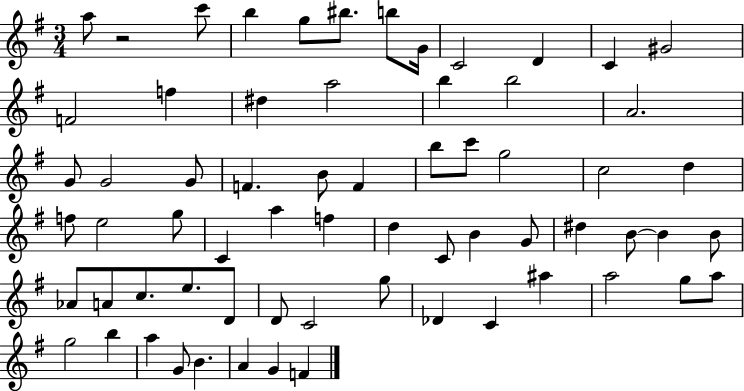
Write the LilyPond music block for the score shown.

{
  \clef treble
  \numericTimeSignature
  \time 3/4
  \key g \major
  a''8 r2 c'''8 | b''4 g''8 bis''8. b''8 g'16 | c'2 d'4 | c'4 gis'2 | \break f'2 f''4 | dis''4 a''2 | b''4 b''2 | a'2. | \break g'8 g'2 g'8 | f'4. b'8 f'4 | b''8 c'''8 g''2 | c''2 d''4 | \break f''8 e''2 g''8 | c'4 a''4 f''4 | d''4 c'8 b'4 g'8 | dis''4 b'8~ b'4 b'8 | \break aes'8 a'8 c''8. e''8. d'8 | d'8 c'2 g''8 | des'4 c'4 ais''4 | a''2 g''8 a''8 | \break g''2 b''4 | a''4 g'8 b'4. | a'4 g'4 f'4 | \bar "|."
}